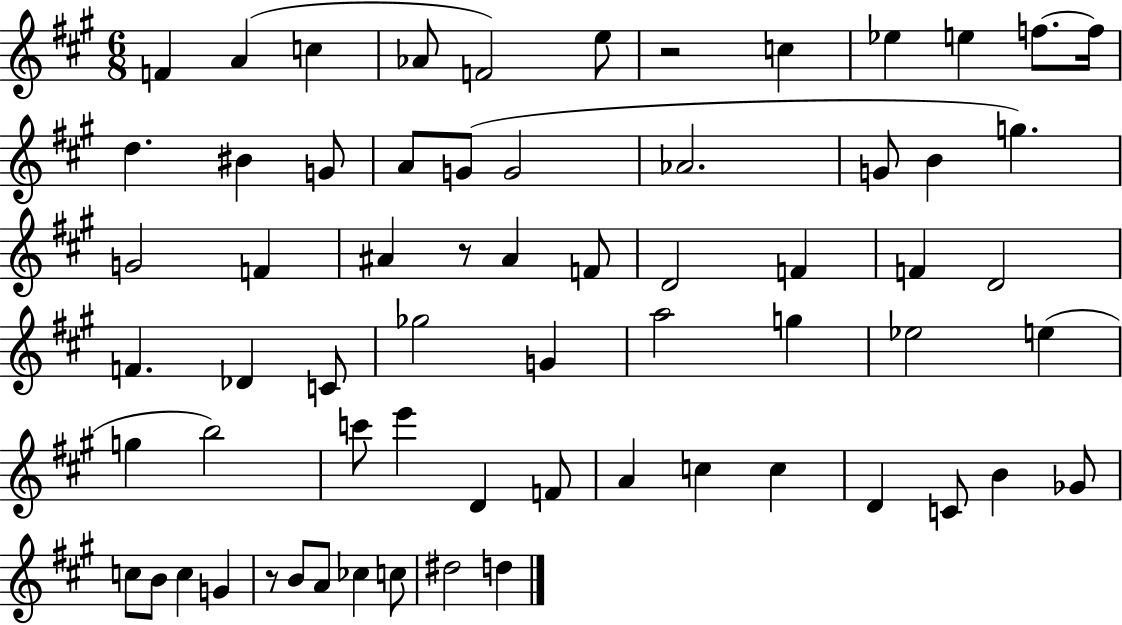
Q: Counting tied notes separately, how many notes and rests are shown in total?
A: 65